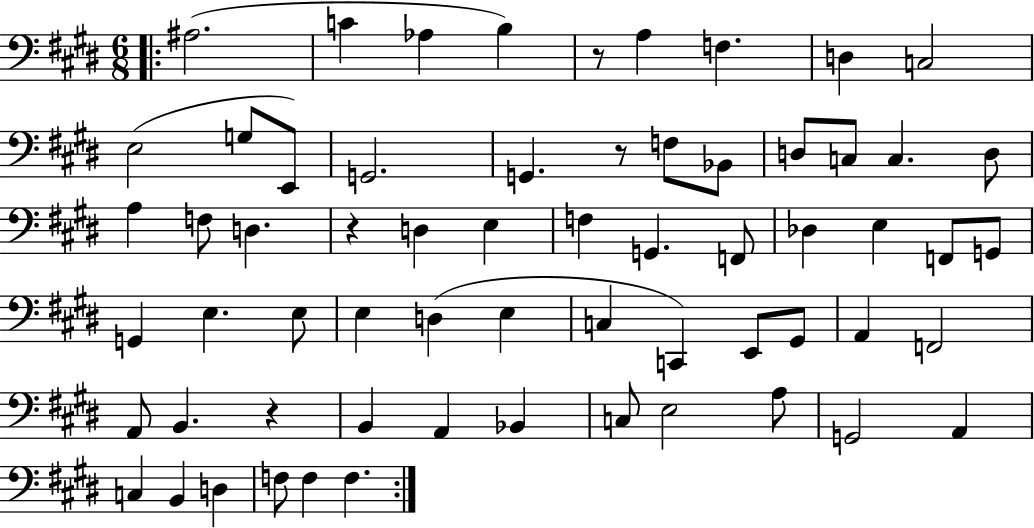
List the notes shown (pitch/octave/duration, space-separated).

A#3/h. C4/q Ab3/q B3/q R/e A3/q F3/q. D3/q C3/h E3/h G3/e E2/e G2/h. G2/q. R/e F3/e Bb2/e D3/e C3/e C3/q. D3/e A3/q F3/e D3/q. R/q D3/q E3/q F3/q G2/q. F2/e Db3/q E3/q F2/e G2/e G2/q E3/q. E3/e E3/q D3/q E3/q C3/q C2/q E2/e G#2/e A2/q F2/h A2/e B2/q. R/q B2/q A2/q Bb2/q C3/e E3/h A3/e G2/h A2/q C3/q B2/q D3/q F3/e F3/q F3/q.